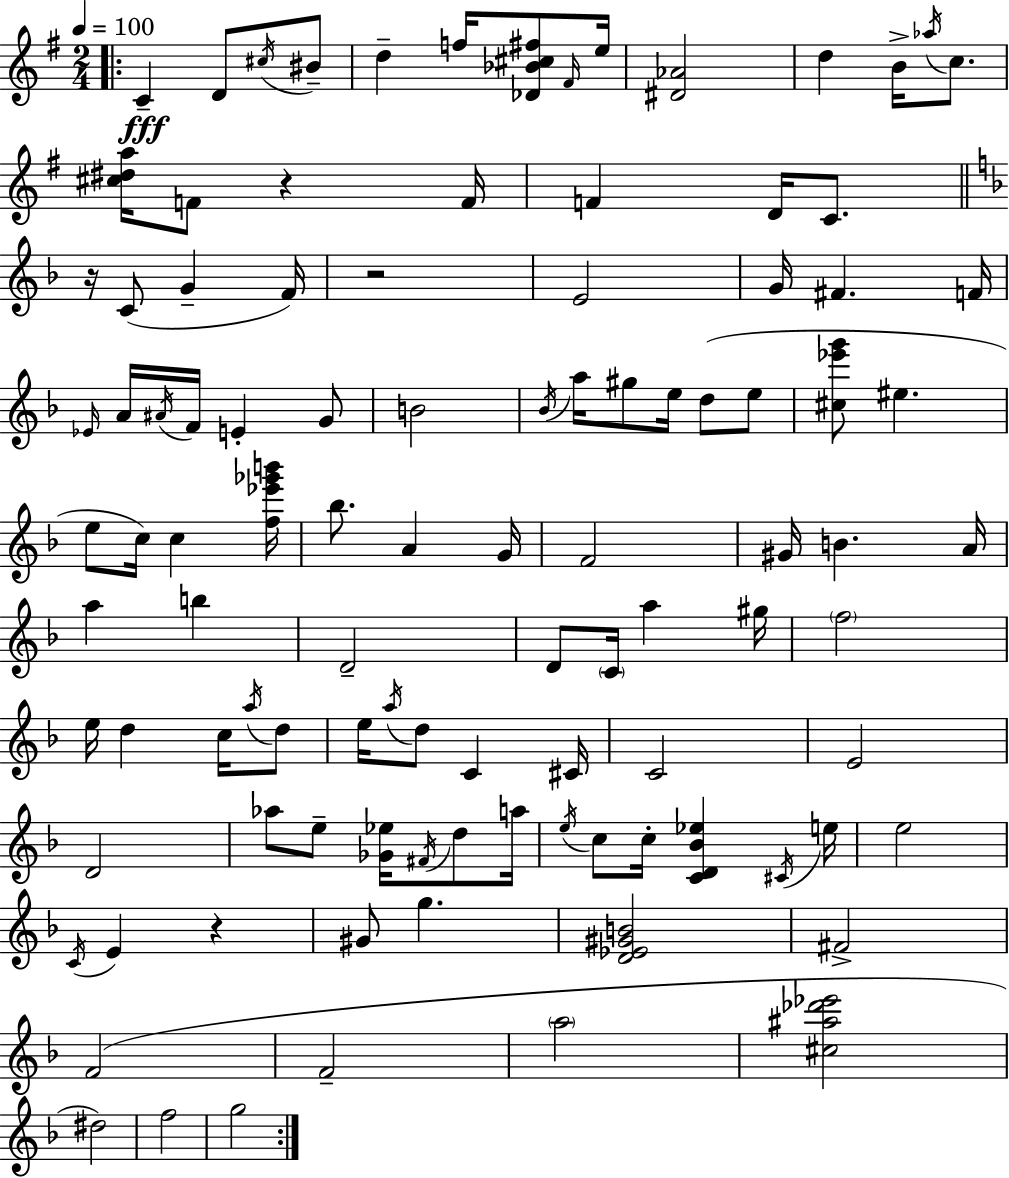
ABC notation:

X:1
T:
M:2/4
L:1/8
Q:1/4=100
K:G
|: !fff!!tenuto!C2 D {/^c/2} !tenuto!^B | !tenuto!d2 =f/2 [_D_B^c^f] {^F/2} e/2 | [^D_A]4 | d2 !accent!B/2 {/_a/2} c3/2 |
[^c^da]/2 =F z2 =F/2 | =F2 D/2 C3/2 ||
K:Dm
z/2 (C !tenuto!G2 F/2) | z4 | E4 | G/2 ^F3 =F/2 |
{_E/2} A/2 {/^A/2} F/2 .=E2 G | =B4 | {/B/2} a/2 ^g e/2 (d e | [^c_e'g'] ^e3 |
e c/2) c2 [f_e'_g'=b']/2 | b3/2 A2 G/2 | F4 | ^G/2 =B3 A/2 |
a2 =b2 | !tenuto!D4 | D C/2 a2 ^g/2 | f4 |
e/2 d2 c/2 {/a/2} d | e/2 {/a/2} d C2 ^C/2 | C4 | E4 |
D4 | _a !tenuto!e [_G_e]/2 {/^F/2} d =a/2 | {/e/2} c .c/2 [CDB_e]2 {/^C/2} =e/2 | e4 |
{/C/2} E2 z2 | ^G =g3 | [D_E^G=B]4 | !accent!^F4 |
(F4 | !tenuto!F4 | a4 | [^c^a_d'_e']4 |
^d4) | f4 | g4 :|